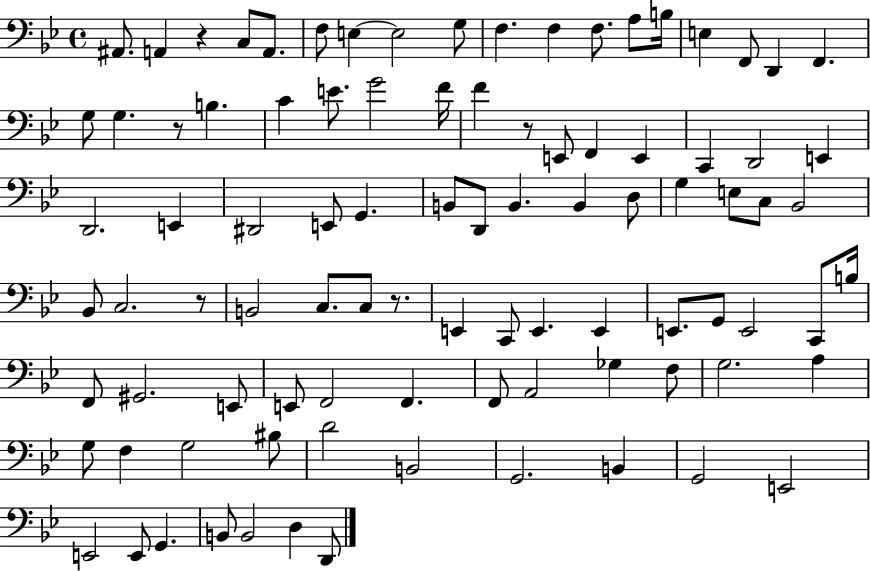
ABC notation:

X:1
T:
M:C
L:1/8
K:Bb clef=bass
^A,,3/2 =A,,2 z2 C, =A,,3/2 | F, =E,2- =E,4 G, | F,3 F,2 F,3/2 A, =B,/2 | =E,2 F,, D,,2 F,,3 |
G, G,3 z =B,3 | C2 =E3/2 G4 F/2 | F2 z =E,, F,,2 =E,,2 | C,,2 D,,4 =E,,2 |
D,,6 =E,,2 | ^D,,4 =E,, G,,3 | =B,, D,, =B,,3 =B,,2 D, | G,2 =E, C, B,,4 |
B,, C,6 z | =B,,4 C,3/2 C, z3/2 | =E,,2 C,, =E,,3 =E,,2 | =E,,3/2 G,, =E,,4 C,, =B,/2 |
F,, ^G,,6 =E,, | =E,, F,,4 F,,3 | F,, A,,4 _G,2 F, | G,6 A,2 |
G, F,2 G,4 ^B, | D4 =B,,4 | G,,6 =B,,2 | G,,4 =E,,4 |
=E,,4 =E,, G,,3 | =B,, =B,,4 D,2 D,, |]